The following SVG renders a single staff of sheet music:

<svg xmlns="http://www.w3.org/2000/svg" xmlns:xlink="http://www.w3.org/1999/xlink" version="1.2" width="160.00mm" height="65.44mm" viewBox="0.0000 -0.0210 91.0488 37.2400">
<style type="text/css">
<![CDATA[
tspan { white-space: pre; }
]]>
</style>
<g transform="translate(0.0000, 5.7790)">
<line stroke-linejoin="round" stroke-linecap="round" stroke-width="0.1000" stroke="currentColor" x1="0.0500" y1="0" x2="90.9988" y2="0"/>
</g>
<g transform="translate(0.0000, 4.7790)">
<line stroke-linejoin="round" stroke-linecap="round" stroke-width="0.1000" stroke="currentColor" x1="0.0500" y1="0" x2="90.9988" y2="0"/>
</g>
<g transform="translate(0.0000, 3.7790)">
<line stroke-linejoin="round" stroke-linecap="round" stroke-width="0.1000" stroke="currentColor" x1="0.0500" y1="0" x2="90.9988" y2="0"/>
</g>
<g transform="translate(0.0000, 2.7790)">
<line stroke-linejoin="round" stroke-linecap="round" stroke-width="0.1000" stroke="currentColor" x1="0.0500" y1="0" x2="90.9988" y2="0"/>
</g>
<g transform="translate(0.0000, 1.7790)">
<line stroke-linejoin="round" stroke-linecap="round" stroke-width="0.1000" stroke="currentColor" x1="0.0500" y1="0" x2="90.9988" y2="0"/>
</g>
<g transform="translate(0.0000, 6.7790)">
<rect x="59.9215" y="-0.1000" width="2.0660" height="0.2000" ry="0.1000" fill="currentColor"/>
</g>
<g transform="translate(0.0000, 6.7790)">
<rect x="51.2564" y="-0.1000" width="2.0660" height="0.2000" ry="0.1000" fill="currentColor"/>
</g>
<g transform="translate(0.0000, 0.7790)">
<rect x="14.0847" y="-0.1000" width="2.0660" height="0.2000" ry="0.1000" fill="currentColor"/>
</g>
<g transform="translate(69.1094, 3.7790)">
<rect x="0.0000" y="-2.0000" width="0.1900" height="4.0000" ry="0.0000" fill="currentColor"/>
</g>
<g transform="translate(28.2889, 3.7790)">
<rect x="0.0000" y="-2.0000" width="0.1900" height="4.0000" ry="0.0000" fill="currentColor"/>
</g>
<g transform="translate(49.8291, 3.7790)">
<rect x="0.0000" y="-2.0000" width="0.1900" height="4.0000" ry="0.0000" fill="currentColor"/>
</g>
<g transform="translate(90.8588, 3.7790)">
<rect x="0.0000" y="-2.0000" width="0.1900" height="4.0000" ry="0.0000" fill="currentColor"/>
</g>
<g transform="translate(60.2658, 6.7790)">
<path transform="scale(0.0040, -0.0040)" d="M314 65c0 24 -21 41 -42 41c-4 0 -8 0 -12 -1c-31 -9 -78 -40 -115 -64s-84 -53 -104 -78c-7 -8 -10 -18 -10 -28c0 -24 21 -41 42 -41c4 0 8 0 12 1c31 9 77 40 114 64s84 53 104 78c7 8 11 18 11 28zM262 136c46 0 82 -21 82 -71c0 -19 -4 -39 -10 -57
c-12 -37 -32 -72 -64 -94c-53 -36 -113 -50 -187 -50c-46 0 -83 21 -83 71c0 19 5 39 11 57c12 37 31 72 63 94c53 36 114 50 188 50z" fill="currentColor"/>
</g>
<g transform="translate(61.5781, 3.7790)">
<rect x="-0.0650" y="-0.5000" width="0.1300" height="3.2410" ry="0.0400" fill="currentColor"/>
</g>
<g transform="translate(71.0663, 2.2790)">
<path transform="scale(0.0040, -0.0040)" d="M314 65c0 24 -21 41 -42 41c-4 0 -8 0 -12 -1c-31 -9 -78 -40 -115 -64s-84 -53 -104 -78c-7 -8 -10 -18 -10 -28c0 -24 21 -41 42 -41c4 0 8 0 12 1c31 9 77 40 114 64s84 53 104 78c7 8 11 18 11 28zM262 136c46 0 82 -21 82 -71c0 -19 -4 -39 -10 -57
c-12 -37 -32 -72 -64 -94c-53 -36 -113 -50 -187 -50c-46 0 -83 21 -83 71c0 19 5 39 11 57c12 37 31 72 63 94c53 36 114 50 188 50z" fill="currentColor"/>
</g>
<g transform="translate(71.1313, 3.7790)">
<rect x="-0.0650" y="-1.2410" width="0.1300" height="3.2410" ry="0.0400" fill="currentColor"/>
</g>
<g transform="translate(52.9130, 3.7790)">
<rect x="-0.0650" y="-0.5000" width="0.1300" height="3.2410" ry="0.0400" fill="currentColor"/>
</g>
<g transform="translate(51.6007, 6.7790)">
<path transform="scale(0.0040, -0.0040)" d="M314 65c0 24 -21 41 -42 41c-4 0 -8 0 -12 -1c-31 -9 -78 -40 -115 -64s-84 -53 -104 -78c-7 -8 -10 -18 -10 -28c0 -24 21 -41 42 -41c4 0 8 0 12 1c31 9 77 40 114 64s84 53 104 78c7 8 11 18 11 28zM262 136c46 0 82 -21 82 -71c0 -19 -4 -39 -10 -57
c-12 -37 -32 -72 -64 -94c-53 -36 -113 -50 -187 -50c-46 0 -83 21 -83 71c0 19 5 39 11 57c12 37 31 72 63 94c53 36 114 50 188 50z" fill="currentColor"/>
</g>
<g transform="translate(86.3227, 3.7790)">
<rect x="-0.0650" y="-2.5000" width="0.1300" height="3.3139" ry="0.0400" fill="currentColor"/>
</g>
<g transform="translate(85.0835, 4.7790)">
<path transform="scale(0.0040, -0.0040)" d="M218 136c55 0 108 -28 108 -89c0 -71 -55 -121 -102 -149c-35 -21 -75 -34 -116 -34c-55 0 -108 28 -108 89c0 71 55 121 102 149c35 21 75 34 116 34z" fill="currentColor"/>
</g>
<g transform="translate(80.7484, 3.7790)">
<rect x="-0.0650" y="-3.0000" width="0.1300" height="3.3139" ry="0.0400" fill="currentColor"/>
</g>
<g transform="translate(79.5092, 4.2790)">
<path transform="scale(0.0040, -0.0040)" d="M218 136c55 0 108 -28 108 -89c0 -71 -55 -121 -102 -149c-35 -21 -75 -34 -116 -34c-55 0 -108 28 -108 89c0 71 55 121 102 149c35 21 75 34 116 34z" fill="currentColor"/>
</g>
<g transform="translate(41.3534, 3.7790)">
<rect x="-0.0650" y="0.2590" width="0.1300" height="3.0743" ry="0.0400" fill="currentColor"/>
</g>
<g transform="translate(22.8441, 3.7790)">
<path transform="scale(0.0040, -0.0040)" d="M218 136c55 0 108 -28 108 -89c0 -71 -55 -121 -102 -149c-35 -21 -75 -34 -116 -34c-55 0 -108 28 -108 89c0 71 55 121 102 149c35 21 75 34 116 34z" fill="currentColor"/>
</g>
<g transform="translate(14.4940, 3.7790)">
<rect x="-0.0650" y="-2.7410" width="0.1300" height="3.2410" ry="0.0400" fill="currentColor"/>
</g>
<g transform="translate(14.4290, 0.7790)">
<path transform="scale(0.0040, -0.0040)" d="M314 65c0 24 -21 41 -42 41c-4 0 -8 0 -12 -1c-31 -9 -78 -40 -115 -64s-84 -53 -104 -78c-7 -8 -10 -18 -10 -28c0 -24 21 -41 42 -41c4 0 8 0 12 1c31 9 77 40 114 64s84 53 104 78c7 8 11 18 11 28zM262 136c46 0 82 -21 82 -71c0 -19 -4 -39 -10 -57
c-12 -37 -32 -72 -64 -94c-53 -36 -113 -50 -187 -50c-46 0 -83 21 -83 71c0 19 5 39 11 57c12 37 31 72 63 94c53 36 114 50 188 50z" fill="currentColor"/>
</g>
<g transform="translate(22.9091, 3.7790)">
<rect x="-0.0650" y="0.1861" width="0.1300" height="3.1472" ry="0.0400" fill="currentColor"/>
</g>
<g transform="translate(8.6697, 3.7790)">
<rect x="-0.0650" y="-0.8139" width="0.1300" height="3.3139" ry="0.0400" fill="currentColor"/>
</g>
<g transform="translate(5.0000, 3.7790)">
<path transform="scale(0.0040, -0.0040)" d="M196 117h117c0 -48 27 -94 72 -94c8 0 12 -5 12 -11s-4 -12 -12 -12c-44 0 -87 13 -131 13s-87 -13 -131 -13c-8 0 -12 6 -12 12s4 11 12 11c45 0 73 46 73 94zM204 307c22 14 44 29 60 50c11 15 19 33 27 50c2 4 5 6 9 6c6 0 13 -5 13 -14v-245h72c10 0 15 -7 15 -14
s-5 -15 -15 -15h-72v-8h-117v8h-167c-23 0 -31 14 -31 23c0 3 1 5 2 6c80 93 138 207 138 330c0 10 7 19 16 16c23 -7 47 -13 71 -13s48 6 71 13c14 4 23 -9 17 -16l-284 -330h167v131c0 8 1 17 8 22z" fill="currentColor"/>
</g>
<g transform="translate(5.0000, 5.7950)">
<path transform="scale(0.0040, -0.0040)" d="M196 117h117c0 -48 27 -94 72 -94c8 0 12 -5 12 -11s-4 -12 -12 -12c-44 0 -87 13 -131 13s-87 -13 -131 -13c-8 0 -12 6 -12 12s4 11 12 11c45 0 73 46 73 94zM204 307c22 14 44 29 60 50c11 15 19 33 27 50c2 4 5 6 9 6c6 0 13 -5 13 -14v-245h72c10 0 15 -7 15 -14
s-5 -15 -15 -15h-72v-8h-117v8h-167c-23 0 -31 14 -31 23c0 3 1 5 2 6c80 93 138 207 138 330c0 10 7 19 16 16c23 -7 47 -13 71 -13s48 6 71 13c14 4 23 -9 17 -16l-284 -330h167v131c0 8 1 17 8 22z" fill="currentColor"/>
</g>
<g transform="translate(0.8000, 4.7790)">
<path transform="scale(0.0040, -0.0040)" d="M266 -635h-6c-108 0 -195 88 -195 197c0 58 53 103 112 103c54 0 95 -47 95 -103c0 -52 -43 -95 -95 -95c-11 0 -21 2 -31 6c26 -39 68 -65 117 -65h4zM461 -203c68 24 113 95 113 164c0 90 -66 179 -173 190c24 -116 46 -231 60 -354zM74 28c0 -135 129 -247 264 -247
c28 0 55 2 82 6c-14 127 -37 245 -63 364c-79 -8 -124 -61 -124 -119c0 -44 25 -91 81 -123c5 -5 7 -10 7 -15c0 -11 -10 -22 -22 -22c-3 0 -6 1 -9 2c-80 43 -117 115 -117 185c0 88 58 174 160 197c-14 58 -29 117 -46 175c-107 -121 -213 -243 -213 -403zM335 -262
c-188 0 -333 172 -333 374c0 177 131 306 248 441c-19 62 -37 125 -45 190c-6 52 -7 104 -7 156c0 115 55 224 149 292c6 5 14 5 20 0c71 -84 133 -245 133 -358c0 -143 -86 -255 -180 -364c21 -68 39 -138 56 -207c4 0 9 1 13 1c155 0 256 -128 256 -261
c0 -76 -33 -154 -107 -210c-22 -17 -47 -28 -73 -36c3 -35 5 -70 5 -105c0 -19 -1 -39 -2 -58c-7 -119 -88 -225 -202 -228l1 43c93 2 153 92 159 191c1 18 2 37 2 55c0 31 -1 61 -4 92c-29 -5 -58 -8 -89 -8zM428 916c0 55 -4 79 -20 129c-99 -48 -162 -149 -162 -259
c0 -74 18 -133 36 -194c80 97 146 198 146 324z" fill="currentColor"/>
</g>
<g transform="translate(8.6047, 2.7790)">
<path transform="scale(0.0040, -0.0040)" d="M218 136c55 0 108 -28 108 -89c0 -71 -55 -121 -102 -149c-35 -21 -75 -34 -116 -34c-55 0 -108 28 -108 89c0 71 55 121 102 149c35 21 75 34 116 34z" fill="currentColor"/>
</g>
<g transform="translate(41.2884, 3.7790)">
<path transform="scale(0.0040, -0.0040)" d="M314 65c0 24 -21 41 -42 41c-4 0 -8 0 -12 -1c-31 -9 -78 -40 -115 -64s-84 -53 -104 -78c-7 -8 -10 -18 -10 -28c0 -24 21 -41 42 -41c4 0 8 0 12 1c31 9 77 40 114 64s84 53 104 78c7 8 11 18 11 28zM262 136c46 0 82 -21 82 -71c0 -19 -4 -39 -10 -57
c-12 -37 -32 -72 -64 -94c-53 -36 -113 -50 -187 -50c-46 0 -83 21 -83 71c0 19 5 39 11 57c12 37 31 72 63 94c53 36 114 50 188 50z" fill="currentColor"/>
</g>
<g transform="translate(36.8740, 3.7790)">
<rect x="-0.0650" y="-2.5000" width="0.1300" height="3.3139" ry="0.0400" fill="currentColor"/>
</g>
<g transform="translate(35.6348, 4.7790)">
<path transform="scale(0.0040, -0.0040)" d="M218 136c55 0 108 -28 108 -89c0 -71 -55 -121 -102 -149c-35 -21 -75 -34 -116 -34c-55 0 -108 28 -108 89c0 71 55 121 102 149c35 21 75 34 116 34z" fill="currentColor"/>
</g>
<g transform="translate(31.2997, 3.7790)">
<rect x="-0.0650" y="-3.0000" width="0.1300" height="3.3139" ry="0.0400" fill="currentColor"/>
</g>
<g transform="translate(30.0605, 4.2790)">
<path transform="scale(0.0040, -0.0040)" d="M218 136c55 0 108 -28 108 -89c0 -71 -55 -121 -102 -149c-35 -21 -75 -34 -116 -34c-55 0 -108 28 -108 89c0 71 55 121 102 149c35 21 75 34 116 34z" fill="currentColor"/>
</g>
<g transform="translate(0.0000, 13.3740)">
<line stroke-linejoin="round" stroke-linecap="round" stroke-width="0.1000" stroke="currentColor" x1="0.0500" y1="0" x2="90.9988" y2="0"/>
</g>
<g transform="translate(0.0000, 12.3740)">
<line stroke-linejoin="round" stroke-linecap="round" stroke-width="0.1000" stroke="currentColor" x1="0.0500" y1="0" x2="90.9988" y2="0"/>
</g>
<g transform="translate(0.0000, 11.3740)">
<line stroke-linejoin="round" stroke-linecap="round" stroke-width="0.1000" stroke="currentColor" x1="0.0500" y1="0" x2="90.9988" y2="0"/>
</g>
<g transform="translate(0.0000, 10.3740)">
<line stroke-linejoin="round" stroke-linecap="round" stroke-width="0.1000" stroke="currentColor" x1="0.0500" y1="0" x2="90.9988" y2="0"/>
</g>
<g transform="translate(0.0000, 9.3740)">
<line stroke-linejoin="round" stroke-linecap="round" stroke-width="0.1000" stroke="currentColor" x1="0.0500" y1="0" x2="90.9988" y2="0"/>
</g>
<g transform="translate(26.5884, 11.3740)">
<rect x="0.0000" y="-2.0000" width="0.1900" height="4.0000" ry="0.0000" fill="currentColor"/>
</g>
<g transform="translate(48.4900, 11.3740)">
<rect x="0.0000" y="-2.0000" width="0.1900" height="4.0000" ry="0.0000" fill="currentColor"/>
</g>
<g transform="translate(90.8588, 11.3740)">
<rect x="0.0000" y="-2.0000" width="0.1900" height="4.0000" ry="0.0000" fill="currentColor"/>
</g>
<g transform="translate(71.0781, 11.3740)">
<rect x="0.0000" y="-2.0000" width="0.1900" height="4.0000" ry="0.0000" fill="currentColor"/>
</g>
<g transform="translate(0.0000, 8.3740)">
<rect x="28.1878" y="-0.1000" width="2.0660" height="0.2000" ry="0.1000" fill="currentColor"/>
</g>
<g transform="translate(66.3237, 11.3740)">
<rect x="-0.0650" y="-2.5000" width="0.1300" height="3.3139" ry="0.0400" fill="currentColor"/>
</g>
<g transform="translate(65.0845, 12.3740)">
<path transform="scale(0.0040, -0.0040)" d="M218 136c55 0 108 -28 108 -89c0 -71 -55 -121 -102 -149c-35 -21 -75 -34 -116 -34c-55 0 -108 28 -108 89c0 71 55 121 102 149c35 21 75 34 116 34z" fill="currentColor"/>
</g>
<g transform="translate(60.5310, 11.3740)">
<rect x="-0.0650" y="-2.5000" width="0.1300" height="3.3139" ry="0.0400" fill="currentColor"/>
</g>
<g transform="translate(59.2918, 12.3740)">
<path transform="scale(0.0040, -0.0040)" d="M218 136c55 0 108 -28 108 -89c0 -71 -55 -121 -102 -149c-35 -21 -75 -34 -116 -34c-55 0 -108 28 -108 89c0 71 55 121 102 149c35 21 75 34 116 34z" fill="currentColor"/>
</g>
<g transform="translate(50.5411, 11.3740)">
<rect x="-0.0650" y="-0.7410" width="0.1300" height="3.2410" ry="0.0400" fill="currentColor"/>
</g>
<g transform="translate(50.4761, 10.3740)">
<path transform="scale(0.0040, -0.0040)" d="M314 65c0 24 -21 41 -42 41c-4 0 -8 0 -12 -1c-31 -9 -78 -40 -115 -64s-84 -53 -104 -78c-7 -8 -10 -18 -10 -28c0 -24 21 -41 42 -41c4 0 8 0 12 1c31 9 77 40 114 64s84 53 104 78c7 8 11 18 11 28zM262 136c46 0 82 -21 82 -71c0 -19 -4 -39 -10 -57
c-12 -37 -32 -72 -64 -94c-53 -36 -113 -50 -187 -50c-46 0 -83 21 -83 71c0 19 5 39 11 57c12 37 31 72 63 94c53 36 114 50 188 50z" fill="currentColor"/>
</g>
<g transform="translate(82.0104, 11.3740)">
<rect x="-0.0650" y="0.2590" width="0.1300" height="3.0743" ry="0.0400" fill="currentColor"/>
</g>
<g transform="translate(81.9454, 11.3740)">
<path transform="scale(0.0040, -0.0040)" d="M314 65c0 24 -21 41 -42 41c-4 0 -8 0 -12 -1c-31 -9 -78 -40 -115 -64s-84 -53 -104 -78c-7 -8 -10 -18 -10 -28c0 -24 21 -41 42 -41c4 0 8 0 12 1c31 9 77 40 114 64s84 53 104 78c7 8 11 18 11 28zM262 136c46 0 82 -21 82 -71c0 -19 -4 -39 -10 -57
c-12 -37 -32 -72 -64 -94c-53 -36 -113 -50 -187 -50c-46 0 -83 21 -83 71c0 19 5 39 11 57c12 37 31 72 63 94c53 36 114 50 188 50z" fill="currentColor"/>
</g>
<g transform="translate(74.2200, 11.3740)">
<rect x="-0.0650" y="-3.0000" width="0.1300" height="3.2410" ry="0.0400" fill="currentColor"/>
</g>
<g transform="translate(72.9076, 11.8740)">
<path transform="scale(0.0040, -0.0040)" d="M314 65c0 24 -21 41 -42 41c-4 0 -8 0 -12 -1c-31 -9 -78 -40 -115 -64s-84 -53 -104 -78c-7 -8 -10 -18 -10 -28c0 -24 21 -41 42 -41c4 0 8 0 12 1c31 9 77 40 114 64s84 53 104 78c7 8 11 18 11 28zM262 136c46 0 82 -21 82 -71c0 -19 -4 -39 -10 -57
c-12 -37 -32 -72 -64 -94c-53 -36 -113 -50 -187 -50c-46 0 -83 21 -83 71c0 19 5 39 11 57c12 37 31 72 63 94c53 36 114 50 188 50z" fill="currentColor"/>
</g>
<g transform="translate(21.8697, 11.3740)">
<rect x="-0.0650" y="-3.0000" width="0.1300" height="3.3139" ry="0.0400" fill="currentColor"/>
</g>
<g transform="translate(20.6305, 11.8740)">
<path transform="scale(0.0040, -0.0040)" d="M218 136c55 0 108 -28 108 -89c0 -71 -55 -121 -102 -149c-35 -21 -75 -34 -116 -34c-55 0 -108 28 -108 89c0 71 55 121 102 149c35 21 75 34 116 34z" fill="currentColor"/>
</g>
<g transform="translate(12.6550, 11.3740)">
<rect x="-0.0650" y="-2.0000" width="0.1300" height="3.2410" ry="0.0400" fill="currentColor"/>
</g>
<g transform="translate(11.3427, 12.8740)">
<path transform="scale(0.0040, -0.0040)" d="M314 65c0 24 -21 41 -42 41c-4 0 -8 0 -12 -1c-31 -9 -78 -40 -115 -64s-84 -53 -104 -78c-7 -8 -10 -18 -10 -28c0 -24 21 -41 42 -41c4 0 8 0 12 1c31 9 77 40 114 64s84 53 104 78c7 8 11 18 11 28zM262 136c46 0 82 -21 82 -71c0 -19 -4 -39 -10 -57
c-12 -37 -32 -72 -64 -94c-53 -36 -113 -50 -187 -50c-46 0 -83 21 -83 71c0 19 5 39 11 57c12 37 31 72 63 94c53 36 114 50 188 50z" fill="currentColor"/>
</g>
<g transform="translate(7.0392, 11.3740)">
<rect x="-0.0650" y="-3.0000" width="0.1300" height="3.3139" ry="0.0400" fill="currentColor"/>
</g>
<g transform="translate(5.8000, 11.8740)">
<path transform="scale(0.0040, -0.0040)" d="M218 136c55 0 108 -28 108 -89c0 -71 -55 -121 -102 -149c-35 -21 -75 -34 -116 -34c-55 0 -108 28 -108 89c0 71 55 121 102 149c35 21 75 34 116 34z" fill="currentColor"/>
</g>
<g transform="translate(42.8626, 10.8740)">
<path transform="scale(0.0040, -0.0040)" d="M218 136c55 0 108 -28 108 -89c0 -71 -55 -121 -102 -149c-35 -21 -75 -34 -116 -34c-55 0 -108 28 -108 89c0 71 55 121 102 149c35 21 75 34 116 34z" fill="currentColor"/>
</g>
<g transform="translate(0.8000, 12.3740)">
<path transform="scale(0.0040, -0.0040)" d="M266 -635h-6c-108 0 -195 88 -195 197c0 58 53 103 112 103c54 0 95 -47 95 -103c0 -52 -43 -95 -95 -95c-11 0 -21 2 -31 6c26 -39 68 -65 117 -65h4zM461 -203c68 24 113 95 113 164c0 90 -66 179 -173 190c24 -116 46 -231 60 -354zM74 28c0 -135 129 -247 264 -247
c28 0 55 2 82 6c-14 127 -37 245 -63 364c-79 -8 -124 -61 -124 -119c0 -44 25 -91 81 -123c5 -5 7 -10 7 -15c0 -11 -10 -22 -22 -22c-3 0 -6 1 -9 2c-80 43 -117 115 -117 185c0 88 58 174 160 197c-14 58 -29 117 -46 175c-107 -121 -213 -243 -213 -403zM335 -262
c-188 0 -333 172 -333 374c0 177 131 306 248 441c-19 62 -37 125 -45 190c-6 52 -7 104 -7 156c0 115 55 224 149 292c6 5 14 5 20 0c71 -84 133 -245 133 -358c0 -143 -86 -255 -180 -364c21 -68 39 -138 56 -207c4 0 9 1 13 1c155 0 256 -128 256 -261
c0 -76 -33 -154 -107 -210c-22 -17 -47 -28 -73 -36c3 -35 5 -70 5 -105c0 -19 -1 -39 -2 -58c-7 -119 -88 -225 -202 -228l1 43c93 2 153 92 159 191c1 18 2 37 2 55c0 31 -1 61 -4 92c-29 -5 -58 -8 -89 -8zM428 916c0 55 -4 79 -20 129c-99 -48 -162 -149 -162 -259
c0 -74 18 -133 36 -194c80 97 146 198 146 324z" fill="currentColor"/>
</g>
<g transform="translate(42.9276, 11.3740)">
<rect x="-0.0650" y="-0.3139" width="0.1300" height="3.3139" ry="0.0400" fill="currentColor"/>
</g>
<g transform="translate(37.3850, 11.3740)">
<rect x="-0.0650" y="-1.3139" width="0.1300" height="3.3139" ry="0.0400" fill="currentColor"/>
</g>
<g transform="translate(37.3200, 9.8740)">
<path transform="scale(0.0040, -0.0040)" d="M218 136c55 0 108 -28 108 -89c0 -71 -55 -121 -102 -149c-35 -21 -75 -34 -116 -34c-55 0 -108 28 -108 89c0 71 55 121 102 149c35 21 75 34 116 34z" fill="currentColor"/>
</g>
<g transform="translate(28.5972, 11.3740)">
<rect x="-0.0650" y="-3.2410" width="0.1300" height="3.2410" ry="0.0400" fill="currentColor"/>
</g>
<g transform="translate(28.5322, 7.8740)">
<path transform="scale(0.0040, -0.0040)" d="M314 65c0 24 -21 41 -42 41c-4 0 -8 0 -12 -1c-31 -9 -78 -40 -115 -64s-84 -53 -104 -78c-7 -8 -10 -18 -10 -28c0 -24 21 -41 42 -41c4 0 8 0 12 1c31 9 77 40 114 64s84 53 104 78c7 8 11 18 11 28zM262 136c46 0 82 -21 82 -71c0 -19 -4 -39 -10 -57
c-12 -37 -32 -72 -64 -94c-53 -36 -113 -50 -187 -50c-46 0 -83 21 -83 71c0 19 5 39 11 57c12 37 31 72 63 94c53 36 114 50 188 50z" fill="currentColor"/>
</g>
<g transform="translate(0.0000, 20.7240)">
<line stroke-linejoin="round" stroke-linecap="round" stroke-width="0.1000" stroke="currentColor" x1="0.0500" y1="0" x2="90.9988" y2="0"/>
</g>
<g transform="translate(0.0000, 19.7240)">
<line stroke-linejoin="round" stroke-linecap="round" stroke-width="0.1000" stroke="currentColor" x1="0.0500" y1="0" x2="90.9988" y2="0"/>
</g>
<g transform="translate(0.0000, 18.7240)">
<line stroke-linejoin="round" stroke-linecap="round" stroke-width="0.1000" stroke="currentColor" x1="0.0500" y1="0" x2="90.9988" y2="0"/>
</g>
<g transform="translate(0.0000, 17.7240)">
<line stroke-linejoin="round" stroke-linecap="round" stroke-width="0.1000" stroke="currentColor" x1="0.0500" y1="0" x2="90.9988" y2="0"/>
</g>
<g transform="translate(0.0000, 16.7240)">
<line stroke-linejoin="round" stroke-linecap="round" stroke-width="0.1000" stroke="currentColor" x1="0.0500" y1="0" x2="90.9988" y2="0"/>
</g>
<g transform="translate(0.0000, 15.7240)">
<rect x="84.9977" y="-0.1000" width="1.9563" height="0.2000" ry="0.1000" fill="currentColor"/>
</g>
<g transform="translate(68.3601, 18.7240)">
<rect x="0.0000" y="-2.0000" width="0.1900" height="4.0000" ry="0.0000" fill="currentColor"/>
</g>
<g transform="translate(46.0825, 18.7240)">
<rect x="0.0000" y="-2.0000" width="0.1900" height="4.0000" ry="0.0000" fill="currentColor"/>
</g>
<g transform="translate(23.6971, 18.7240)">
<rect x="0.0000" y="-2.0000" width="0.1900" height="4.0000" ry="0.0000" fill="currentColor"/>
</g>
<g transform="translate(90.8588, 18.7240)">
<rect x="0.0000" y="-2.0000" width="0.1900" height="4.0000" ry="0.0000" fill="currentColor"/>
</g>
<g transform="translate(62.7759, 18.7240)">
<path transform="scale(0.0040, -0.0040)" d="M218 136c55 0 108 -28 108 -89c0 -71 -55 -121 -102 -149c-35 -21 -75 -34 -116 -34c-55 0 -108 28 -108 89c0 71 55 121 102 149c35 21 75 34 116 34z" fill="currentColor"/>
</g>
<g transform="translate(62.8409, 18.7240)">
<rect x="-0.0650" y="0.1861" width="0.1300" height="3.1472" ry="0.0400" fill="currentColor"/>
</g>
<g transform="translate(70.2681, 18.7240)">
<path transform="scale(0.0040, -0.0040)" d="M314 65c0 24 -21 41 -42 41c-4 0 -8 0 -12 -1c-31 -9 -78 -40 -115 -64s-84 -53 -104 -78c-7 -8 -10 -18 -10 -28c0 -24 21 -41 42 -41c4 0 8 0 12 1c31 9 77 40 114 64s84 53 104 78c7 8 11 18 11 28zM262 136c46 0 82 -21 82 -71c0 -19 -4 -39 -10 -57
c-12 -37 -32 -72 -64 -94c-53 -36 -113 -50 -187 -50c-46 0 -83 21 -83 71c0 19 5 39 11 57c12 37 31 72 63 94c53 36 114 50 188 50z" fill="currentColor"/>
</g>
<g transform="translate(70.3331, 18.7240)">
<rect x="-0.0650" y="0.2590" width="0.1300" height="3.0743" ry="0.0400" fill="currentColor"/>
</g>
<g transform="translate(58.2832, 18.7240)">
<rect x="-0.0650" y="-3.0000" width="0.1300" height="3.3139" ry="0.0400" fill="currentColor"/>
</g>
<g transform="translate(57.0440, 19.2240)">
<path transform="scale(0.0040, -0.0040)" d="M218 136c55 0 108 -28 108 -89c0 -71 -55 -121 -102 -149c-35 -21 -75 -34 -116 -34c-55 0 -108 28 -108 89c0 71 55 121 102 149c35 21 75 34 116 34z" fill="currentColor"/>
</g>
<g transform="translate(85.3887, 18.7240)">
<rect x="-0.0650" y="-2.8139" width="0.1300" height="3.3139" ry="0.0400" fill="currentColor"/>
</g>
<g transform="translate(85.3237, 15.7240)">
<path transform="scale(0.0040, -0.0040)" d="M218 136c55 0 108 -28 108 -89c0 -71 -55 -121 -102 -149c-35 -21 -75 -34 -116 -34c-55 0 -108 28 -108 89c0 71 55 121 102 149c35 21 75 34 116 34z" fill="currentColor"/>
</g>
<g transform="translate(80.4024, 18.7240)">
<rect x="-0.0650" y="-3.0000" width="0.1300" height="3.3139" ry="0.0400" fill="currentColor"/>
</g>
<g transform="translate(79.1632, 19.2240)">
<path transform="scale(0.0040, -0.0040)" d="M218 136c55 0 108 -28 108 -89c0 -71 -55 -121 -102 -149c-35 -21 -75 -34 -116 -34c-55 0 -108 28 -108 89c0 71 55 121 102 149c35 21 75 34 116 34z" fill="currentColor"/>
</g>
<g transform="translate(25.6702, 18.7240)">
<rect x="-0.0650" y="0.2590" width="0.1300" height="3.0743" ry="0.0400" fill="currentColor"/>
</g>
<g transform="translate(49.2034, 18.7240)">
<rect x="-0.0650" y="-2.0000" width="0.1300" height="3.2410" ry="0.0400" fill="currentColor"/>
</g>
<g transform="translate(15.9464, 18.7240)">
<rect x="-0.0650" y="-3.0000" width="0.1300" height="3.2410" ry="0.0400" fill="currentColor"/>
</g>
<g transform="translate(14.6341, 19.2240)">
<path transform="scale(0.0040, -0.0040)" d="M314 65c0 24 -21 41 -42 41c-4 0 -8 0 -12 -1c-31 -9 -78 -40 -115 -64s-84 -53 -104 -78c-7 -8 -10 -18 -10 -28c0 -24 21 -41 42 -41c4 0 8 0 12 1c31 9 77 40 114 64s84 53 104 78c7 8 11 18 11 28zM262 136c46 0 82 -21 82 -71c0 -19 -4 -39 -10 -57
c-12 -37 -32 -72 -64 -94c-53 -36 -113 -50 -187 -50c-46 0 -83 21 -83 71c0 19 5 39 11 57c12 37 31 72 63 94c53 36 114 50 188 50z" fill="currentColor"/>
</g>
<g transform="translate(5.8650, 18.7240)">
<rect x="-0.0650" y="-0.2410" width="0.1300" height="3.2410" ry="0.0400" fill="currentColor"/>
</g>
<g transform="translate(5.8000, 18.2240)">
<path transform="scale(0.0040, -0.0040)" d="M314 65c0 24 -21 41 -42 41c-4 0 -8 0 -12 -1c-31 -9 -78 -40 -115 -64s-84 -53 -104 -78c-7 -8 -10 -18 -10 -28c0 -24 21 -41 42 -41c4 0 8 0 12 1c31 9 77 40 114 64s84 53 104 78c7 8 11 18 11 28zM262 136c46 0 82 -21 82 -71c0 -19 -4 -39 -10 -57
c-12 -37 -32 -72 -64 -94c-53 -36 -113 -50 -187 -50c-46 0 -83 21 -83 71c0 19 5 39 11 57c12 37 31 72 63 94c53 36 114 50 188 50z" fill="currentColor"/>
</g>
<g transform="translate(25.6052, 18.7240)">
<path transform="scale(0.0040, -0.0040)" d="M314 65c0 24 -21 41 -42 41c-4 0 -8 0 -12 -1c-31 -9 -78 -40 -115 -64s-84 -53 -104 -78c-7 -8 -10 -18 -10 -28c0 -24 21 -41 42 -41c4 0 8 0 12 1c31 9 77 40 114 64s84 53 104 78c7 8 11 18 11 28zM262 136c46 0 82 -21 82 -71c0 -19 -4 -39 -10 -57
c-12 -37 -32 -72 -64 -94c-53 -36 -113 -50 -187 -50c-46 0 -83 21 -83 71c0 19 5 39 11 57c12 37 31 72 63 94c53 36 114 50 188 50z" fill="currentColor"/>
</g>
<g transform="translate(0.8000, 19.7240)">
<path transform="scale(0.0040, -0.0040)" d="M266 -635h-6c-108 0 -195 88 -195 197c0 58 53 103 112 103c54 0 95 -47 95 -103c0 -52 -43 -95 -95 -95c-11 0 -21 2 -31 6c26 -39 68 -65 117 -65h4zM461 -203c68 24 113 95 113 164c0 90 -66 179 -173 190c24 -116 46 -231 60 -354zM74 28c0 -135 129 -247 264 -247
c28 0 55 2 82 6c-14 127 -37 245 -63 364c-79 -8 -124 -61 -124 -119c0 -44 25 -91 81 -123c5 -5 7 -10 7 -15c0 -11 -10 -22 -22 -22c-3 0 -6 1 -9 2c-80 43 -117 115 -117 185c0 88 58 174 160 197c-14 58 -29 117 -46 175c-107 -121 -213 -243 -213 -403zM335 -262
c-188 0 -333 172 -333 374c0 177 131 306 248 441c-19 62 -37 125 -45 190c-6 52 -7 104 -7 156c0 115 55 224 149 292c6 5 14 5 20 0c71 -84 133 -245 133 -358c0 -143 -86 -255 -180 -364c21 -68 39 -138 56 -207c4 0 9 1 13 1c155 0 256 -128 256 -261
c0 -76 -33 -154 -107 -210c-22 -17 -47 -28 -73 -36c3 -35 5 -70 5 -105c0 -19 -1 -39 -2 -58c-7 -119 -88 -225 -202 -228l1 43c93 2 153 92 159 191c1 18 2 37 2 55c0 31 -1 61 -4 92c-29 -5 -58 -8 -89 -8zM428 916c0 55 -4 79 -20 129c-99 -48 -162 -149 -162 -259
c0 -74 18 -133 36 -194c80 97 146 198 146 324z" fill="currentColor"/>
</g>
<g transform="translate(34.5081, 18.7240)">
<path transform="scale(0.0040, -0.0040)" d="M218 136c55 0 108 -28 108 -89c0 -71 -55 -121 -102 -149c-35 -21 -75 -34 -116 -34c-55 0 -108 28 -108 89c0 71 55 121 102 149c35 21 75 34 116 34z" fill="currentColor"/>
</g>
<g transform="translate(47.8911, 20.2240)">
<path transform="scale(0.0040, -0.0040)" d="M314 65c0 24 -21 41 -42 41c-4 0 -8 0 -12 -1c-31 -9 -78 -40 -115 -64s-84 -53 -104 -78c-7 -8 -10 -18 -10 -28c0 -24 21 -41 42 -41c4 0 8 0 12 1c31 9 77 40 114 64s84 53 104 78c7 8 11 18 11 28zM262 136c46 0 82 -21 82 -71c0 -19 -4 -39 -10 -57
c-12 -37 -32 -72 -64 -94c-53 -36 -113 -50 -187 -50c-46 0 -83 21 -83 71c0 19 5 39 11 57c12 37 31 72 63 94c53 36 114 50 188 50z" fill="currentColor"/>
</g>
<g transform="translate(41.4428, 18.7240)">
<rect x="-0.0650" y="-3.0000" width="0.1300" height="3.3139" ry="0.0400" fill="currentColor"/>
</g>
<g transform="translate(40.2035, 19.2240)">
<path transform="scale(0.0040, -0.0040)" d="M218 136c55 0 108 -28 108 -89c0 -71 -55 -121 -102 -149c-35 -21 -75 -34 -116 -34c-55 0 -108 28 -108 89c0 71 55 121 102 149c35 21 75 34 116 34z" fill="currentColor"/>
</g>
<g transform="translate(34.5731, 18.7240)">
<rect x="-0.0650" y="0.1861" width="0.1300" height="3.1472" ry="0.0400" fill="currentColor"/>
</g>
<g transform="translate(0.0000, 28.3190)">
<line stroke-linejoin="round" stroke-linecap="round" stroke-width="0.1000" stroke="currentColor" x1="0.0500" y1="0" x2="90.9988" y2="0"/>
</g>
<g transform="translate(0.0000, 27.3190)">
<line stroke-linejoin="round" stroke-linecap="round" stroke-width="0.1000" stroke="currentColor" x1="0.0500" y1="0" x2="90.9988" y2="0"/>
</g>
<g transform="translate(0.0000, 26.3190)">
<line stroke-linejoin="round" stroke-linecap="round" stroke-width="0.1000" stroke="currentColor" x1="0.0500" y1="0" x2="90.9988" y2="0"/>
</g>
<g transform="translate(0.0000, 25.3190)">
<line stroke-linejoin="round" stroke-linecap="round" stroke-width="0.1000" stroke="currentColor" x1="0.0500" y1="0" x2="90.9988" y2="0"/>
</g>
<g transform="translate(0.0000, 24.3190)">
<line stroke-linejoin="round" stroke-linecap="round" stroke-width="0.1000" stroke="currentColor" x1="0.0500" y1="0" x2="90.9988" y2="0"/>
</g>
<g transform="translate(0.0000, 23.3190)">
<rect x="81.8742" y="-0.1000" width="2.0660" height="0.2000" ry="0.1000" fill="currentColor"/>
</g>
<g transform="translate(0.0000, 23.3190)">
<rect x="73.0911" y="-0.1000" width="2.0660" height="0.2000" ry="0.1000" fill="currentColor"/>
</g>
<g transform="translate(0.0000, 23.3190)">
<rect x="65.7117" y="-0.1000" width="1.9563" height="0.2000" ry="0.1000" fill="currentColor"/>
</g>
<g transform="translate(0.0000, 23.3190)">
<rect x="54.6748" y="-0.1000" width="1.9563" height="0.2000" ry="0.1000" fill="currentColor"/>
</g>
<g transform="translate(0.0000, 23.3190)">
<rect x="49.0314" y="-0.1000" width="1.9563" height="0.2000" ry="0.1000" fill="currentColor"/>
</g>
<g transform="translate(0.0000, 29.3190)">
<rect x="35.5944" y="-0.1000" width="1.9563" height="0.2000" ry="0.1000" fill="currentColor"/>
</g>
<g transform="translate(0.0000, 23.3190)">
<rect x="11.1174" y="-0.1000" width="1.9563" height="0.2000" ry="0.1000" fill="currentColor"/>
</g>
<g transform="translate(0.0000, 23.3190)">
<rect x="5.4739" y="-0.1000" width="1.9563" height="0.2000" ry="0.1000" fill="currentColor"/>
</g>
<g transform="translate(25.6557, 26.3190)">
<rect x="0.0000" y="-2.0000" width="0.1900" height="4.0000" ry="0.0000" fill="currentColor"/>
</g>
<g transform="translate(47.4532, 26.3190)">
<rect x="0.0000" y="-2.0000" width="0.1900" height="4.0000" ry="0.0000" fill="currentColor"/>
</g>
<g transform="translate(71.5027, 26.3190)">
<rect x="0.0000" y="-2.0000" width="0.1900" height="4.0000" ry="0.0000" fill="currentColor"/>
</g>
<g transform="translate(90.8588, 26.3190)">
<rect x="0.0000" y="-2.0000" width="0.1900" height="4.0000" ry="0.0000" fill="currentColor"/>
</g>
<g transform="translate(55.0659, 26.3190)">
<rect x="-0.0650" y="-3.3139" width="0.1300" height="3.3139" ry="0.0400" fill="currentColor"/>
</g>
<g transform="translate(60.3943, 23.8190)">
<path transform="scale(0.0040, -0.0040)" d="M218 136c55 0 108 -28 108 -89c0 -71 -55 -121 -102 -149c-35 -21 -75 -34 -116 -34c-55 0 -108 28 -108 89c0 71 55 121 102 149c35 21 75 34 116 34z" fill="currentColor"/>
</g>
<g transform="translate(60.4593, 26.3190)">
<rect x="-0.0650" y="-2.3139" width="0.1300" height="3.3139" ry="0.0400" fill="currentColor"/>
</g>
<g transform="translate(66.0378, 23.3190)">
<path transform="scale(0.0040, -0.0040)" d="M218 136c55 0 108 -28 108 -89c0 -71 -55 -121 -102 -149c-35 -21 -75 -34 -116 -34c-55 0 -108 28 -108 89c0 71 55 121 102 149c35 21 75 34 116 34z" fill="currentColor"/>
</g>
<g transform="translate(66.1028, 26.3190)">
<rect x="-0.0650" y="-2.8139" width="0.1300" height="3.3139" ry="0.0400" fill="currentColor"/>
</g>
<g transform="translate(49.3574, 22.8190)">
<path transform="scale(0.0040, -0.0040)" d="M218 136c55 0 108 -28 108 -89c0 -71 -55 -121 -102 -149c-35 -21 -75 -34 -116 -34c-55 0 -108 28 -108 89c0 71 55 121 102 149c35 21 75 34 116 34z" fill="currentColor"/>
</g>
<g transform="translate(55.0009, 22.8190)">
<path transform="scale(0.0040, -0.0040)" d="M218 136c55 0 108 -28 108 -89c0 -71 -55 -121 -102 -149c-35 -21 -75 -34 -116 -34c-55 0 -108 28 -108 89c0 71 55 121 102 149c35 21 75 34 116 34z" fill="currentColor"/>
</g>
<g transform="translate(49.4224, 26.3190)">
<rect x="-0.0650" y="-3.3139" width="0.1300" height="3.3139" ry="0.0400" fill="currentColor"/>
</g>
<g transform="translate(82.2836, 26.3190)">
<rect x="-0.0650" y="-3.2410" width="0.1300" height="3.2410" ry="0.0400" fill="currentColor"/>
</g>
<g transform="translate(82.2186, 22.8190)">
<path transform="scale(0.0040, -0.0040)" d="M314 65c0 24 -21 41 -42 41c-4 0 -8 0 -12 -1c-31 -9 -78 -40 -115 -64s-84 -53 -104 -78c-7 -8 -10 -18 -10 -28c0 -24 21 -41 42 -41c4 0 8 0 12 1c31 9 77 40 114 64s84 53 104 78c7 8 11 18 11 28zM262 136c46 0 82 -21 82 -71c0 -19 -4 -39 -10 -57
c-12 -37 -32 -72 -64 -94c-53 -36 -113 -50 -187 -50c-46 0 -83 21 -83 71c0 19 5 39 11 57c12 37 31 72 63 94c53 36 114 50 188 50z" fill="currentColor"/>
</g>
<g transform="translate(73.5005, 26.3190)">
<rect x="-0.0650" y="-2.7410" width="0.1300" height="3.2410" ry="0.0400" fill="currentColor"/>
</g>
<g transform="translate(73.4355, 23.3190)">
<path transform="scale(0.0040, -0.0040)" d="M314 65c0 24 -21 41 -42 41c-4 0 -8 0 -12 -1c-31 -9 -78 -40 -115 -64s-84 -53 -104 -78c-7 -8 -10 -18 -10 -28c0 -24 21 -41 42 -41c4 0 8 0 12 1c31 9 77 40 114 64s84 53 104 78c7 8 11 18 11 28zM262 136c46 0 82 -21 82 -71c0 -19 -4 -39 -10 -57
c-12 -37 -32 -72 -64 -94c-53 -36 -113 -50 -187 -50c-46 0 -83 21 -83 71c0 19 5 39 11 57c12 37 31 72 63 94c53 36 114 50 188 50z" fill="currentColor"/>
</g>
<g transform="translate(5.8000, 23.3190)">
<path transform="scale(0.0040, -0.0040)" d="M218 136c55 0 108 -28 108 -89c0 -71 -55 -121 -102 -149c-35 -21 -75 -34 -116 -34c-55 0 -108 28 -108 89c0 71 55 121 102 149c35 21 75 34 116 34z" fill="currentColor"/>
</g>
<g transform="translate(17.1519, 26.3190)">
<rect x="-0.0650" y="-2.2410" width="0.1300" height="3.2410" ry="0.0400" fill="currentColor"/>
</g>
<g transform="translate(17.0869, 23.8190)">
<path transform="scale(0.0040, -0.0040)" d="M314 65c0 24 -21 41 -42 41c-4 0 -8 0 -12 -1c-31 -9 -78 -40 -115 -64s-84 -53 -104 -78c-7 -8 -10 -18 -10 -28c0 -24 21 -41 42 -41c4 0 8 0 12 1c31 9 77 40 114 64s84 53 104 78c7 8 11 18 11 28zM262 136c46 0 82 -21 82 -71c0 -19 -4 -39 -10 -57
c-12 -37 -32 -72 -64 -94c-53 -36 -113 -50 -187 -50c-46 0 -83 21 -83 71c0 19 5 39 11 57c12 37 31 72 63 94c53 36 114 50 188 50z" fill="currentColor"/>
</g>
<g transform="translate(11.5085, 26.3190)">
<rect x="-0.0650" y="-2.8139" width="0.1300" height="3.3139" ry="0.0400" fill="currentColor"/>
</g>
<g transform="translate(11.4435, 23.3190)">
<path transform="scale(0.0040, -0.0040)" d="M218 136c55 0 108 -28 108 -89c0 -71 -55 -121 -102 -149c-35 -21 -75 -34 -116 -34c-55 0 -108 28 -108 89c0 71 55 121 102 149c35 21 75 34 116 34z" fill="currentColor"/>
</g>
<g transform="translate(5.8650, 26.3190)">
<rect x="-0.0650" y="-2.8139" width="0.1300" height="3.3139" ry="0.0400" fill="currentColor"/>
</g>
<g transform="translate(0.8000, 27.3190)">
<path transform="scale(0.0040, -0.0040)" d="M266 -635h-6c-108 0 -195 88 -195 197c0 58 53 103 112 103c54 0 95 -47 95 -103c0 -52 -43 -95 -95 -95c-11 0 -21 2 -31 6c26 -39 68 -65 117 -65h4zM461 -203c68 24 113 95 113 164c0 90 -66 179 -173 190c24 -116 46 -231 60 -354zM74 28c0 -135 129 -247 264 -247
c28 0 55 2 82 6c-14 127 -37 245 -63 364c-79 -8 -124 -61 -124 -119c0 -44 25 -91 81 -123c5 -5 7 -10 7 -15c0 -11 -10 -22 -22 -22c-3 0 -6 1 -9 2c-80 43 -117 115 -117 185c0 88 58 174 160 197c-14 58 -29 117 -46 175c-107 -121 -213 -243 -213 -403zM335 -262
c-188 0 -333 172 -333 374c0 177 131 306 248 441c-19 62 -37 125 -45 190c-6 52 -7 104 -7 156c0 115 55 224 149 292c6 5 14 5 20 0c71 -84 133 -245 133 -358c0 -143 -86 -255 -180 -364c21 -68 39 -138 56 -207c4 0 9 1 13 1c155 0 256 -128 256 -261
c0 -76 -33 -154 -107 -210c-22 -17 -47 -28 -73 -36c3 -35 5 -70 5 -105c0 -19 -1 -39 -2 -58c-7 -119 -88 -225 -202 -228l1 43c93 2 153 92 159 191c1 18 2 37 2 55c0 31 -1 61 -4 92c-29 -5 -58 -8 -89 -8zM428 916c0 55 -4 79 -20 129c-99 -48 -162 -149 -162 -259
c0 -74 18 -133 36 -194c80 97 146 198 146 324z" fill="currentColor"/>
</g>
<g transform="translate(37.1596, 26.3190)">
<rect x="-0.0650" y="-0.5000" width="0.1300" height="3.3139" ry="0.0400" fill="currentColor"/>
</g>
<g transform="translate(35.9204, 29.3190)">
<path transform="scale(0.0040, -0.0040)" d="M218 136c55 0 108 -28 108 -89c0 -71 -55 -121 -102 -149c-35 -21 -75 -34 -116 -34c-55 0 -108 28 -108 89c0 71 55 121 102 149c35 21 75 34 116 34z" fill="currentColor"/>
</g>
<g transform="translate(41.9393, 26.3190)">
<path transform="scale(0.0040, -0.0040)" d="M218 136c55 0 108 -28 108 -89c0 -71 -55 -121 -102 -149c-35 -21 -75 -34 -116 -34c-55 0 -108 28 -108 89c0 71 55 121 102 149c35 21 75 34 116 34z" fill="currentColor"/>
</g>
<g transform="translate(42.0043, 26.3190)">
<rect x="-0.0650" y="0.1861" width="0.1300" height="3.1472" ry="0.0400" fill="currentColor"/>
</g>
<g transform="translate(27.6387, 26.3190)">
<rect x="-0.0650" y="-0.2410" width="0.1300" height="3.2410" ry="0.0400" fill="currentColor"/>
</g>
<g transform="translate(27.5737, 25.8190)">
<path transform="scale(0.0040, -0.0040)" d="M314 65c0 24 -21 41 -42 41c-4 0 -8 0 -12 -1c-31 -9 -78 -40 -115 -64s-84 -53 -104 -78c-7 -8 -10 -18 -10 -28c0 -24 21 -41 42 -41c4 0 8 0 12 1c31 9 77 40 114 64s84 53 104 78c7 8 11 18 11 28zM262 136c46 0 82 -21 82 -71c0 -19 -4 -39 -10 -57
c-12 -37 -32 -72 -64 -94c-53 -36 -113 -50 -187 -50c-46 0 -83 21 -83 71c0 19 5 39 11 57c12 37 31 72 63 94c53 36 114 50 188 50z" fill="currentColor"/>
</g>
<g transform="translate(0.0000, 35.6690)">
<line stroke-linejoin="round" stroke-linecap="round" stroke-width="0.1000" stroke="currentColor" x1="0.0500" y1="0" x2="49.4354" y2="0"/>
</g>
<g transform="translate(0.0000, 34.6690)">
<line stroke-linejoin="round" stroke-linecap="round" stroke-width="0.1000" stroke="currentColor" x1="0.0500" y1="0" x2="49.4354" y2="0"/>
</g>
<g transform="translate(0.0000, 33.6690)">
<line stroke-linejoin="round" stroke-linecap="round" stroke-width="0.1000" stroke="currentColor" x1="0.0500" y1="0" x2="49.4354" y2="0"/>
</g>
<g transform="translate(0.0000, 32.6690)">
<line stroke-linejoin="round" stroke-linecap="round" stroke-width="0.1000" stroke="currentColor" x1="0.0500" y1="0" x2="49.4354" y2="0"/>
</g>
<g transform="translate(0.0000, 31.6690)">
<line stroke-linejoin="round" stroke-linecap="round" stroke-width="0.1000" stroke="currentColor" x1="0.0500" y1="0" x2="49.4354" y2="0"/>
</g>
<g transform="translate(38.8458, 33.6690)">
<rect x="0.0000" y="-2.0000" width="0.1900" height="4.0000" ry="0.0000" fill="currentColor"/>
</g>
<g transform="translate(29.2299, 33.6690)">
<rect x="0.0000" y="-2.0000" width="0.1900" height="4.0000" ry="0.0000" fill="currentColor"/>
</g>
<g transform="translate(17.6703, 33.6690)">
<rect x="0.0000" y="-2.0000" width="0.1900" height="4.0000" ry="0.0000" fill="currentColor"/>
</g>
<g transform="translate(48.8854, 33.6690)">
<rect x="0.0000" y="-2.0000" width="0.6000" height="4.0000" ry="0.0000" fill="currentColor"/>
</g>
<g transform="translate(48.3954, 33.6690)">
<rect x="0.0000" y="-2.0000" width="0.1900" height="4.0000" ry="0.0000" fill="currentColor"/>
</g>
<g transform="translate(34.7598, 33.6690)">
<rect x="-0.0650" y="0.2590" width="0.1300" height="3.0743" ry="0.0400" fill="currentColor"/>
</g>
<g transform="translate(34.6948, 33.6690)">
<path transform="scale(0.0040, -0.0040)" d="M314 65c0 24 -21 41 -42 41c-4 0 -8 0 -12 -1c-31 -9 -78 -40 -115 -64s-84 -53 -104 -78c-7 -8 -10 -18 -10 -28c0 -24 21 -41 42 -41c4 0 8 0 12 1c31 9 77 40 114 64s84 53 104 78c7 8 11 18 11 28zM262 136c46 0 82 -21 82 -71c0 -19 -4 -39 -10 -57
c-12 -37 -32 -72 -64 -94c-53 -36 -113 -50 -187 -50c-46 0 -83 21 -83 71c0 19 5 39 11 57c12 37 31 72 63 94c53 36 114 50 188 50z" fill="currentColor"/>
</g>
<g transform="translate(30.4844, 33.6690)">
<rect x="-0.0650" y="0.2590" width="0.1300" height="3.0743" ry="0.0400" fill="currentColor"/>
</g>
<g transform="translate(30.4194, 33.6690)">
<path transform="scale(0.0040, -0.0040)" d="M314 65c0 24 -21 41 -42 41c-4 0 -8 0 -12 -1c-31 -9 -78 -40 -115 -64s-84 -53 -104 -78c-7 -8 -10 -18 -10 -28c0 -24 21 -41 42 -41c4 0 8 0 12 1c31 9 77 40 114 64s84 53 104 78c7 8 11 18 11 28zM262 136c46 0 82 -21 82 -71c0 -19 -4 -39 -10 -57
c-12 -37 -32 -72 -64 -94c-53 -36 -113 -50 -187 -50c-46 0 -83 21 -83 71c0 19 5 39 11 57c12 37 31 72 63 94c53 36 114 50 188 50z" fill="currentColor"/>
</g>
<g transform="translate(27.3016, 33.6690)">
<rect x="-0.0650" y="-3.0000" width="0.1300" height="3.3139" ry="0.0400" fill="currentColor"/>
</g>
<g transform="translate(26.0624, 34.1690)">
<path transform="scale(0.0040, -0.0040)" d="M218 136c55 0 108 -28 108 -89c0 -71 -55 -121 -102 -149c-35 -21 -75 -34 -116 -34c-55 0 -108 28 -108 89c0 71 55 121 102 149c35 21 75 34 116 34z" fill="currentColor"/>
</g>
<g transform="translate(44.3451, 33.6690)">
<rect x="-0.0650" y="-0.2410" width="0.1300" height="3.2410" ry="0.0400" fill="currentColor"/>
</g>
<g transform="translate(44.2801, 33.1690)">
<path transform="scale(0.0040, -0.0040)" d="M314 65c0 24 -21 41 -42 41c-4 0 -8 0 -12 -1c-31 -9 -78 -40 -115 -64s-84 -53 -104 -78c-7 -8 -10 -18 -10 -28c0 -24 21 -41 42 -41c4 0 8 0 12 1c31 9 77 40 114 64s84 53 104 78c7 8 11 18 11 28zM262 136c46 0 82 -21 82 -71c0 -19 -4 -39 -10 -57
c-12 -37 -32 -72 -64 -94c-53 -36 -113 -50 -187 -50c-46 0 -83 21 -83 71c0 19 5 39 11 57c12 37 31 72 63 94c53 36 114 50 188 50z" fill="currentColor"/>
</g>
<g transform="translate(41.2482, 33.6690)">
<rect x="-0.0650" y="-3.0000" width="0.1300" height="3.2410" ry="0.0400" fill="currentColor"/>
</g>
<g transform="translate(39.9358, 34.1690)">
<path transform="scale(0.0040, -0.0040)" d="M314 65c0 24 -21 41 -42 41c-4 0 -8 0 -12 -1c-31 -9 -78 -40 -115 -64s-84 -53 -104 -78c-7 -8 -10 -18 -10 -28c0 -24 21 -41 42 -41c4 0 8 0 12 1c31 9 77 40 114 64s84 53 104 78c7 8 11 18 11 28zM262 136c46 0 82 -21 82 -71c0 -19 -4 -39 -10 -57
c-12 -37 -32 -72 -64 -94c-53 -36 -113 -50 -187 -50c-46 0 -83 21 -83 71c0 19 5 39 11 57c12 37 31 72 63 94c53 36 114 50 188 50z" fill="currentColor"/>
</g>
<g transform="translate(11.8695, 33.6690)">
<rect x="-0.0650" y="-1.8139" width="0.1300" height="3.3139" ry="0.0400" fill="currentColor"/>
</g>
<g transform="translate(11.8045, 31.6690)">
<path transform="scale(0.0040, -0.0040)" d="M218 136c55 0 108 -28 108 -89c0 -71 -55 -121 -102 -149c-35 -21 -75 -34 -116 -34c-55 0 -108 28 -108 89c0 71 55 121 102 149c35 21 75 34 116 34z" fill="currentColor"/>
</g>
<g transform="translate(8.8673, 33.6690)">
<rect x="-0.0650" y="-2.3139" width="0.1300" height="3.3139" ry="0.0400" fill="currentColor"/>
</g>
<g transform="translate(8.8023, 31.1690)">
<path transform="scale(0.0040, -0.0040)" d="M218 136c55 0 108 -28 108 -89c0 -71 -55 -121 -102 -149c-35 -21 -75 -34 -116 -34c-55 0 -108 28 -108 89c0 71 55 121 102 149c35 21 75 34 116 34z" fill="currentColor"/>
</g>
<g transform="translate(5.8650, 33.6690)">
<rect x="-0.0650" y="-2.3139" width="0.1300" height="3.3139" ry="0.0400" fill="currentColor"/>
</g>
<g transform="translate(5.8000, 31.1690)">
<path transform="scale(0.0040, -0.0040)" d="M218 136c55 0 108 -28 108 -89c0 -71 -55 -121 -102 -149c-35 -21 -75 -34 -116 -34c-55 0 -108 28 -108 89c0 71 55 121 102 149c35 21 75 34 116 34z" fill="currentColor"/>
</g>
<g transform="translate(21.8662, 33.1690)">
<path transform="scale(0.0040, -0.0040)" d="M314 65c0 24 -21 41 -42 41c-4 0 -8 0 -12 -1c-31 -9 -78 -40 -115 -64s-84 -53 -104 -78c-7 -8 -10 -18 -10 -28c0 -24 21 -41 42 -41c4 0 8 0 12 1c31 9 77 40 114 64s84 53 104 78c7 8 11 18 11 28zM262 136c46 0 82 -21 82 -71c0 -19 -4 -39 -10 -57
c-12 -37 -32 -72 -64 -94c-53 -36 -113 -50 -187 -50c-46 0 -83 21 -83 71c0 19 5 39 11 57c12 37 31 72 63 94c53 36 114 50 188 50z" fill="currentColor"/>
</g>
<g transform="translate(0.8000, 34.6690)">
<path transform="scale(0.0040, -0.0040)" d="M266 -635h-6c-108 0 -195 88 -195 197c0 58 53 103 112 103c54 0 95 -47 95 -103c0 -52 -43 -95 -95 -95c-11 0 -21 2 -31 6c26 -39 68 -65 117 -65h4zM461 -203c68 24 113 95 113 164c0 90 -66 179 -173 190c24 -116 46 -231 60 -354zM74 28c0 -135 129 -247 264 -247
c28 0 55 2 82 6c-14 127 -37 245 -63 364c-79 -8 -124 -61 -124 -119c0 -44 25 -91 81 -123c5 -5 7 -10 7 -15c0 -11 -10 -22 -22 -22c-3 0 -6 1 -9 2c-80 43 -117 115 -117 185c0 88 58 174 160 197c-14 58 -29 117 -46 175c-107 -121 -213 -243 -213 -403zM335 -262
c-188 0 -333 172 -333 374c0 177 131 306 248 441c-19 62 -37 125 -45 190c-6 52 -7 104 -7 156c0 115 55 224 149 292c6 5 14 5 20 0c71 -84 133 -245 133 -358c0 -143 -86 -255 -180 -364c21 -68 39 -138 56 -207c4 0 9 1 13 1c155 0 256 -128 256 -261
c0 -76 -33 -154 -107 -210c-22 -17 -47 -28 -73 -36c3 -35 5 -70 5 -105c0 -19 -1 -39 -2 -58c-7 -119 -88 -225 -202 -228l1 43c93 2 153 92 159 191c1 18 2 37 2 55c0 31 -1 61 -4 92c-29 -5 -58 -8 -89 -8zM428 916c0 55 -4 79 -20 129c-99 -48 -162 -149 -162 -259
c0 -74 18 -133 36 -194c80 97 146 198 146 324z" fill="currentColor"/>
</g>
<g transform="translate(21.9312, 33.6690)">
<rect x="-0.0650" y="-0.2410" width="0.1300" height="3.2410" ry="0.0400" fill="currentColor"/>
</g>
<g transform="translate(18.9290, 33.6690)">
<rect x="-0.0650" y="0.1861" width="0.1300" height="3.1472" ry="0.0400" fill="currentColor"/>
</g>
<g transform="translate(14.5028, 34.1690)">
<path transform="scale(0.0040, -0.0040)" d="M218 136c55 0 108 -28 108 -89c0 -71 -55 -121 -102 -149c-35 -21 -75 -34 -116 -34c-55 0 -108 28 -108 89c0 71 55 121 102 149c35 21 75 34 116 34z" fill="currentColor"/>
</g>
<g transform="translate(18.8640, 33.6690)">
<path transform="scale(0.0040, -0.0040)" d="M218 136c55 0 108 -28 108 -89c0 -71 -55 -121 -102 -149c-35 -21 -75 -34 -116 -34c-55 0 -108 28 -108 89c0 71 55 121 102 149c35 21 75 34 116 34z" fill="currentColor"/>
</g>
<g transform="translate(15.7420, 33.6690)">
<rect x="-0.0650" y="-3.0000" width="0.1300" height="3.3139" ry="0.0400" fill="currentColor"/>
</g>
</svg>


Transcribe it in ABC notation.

X:1
T:
M:4/4
L:1/8
K:C
d2 a4 B2 | A2 G2 B4 | C4 C4 | e4 A2 G2 |
A2 F4 A2 | b4 e2 c2 | d4 G2 G2 | A4 B4 |
c4 A4 | B4 B2 A2 | F4 A2 B2 | B4 A2 a2 |
a2 a2 g4 | c4 C2 B2 | b2 b2 g2 a2 | a4 b4 |
g2 g2 f2 A2 | B2 c4 A2 | B4 B4 | A4 c4 |]